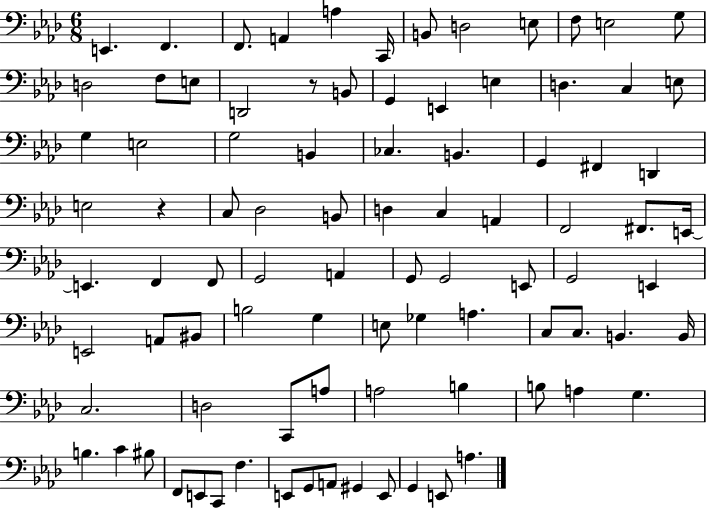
{
  \clef bass
  \numericTimeSignature
  \time 6/8
  \key aes \major
  e,4. f,4. | f,8. a,4 a4 c,16 | b,8 d2 e8 | f8 e2 g8 | \break d2 f8 e8 | d,2 r8 b,8 | g,4 e,4 e4 | d4. c4 e8 | \break g4 e2 | g2 b,4 | ces4. b,4. | g,4 fis,4 d,4 | \break e2 r4 | c8 des2 b,8 | d4 c4 a,4 | f,2 fis,8. e,16~ | \break e,4. f,4 f,8 | g,2 a,4 | g,8 g,2 e,8 | g,2 e,4 | \break e,2 a,8 bis,8 | b2 g4 | e8 ges4 a4. | c8 c8. b,4. b,16 | \break c2. | d2 c,8 a8 | a2 b4 | b8 a4 g4. | \break b4. c'4 bis8 | f,8 e,8 c,8 f4. | e,8 g,8 a,8 gis,4 e,8 | g,4 e,8 a4. | \break \bar "|."
}